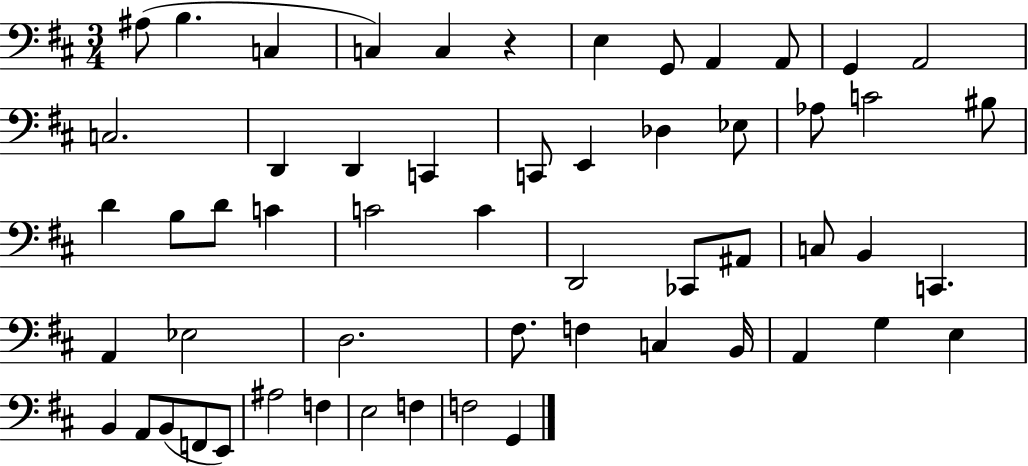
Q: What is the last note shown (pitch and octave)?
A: G2